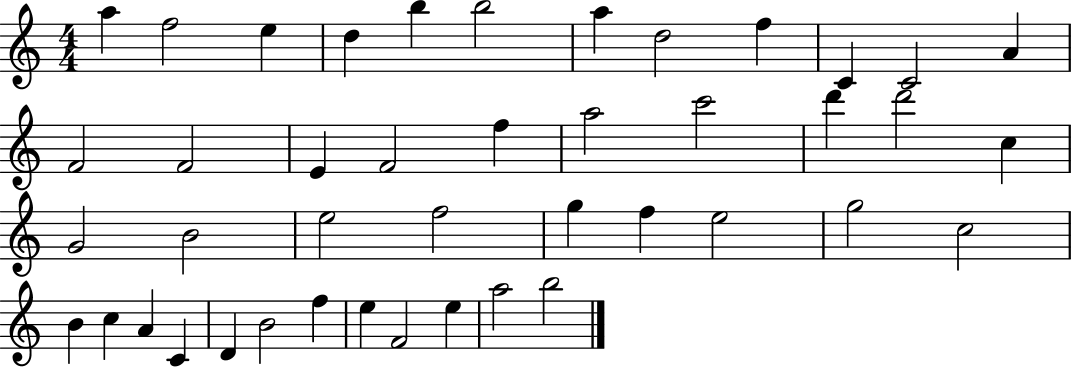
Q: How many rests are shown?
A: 0